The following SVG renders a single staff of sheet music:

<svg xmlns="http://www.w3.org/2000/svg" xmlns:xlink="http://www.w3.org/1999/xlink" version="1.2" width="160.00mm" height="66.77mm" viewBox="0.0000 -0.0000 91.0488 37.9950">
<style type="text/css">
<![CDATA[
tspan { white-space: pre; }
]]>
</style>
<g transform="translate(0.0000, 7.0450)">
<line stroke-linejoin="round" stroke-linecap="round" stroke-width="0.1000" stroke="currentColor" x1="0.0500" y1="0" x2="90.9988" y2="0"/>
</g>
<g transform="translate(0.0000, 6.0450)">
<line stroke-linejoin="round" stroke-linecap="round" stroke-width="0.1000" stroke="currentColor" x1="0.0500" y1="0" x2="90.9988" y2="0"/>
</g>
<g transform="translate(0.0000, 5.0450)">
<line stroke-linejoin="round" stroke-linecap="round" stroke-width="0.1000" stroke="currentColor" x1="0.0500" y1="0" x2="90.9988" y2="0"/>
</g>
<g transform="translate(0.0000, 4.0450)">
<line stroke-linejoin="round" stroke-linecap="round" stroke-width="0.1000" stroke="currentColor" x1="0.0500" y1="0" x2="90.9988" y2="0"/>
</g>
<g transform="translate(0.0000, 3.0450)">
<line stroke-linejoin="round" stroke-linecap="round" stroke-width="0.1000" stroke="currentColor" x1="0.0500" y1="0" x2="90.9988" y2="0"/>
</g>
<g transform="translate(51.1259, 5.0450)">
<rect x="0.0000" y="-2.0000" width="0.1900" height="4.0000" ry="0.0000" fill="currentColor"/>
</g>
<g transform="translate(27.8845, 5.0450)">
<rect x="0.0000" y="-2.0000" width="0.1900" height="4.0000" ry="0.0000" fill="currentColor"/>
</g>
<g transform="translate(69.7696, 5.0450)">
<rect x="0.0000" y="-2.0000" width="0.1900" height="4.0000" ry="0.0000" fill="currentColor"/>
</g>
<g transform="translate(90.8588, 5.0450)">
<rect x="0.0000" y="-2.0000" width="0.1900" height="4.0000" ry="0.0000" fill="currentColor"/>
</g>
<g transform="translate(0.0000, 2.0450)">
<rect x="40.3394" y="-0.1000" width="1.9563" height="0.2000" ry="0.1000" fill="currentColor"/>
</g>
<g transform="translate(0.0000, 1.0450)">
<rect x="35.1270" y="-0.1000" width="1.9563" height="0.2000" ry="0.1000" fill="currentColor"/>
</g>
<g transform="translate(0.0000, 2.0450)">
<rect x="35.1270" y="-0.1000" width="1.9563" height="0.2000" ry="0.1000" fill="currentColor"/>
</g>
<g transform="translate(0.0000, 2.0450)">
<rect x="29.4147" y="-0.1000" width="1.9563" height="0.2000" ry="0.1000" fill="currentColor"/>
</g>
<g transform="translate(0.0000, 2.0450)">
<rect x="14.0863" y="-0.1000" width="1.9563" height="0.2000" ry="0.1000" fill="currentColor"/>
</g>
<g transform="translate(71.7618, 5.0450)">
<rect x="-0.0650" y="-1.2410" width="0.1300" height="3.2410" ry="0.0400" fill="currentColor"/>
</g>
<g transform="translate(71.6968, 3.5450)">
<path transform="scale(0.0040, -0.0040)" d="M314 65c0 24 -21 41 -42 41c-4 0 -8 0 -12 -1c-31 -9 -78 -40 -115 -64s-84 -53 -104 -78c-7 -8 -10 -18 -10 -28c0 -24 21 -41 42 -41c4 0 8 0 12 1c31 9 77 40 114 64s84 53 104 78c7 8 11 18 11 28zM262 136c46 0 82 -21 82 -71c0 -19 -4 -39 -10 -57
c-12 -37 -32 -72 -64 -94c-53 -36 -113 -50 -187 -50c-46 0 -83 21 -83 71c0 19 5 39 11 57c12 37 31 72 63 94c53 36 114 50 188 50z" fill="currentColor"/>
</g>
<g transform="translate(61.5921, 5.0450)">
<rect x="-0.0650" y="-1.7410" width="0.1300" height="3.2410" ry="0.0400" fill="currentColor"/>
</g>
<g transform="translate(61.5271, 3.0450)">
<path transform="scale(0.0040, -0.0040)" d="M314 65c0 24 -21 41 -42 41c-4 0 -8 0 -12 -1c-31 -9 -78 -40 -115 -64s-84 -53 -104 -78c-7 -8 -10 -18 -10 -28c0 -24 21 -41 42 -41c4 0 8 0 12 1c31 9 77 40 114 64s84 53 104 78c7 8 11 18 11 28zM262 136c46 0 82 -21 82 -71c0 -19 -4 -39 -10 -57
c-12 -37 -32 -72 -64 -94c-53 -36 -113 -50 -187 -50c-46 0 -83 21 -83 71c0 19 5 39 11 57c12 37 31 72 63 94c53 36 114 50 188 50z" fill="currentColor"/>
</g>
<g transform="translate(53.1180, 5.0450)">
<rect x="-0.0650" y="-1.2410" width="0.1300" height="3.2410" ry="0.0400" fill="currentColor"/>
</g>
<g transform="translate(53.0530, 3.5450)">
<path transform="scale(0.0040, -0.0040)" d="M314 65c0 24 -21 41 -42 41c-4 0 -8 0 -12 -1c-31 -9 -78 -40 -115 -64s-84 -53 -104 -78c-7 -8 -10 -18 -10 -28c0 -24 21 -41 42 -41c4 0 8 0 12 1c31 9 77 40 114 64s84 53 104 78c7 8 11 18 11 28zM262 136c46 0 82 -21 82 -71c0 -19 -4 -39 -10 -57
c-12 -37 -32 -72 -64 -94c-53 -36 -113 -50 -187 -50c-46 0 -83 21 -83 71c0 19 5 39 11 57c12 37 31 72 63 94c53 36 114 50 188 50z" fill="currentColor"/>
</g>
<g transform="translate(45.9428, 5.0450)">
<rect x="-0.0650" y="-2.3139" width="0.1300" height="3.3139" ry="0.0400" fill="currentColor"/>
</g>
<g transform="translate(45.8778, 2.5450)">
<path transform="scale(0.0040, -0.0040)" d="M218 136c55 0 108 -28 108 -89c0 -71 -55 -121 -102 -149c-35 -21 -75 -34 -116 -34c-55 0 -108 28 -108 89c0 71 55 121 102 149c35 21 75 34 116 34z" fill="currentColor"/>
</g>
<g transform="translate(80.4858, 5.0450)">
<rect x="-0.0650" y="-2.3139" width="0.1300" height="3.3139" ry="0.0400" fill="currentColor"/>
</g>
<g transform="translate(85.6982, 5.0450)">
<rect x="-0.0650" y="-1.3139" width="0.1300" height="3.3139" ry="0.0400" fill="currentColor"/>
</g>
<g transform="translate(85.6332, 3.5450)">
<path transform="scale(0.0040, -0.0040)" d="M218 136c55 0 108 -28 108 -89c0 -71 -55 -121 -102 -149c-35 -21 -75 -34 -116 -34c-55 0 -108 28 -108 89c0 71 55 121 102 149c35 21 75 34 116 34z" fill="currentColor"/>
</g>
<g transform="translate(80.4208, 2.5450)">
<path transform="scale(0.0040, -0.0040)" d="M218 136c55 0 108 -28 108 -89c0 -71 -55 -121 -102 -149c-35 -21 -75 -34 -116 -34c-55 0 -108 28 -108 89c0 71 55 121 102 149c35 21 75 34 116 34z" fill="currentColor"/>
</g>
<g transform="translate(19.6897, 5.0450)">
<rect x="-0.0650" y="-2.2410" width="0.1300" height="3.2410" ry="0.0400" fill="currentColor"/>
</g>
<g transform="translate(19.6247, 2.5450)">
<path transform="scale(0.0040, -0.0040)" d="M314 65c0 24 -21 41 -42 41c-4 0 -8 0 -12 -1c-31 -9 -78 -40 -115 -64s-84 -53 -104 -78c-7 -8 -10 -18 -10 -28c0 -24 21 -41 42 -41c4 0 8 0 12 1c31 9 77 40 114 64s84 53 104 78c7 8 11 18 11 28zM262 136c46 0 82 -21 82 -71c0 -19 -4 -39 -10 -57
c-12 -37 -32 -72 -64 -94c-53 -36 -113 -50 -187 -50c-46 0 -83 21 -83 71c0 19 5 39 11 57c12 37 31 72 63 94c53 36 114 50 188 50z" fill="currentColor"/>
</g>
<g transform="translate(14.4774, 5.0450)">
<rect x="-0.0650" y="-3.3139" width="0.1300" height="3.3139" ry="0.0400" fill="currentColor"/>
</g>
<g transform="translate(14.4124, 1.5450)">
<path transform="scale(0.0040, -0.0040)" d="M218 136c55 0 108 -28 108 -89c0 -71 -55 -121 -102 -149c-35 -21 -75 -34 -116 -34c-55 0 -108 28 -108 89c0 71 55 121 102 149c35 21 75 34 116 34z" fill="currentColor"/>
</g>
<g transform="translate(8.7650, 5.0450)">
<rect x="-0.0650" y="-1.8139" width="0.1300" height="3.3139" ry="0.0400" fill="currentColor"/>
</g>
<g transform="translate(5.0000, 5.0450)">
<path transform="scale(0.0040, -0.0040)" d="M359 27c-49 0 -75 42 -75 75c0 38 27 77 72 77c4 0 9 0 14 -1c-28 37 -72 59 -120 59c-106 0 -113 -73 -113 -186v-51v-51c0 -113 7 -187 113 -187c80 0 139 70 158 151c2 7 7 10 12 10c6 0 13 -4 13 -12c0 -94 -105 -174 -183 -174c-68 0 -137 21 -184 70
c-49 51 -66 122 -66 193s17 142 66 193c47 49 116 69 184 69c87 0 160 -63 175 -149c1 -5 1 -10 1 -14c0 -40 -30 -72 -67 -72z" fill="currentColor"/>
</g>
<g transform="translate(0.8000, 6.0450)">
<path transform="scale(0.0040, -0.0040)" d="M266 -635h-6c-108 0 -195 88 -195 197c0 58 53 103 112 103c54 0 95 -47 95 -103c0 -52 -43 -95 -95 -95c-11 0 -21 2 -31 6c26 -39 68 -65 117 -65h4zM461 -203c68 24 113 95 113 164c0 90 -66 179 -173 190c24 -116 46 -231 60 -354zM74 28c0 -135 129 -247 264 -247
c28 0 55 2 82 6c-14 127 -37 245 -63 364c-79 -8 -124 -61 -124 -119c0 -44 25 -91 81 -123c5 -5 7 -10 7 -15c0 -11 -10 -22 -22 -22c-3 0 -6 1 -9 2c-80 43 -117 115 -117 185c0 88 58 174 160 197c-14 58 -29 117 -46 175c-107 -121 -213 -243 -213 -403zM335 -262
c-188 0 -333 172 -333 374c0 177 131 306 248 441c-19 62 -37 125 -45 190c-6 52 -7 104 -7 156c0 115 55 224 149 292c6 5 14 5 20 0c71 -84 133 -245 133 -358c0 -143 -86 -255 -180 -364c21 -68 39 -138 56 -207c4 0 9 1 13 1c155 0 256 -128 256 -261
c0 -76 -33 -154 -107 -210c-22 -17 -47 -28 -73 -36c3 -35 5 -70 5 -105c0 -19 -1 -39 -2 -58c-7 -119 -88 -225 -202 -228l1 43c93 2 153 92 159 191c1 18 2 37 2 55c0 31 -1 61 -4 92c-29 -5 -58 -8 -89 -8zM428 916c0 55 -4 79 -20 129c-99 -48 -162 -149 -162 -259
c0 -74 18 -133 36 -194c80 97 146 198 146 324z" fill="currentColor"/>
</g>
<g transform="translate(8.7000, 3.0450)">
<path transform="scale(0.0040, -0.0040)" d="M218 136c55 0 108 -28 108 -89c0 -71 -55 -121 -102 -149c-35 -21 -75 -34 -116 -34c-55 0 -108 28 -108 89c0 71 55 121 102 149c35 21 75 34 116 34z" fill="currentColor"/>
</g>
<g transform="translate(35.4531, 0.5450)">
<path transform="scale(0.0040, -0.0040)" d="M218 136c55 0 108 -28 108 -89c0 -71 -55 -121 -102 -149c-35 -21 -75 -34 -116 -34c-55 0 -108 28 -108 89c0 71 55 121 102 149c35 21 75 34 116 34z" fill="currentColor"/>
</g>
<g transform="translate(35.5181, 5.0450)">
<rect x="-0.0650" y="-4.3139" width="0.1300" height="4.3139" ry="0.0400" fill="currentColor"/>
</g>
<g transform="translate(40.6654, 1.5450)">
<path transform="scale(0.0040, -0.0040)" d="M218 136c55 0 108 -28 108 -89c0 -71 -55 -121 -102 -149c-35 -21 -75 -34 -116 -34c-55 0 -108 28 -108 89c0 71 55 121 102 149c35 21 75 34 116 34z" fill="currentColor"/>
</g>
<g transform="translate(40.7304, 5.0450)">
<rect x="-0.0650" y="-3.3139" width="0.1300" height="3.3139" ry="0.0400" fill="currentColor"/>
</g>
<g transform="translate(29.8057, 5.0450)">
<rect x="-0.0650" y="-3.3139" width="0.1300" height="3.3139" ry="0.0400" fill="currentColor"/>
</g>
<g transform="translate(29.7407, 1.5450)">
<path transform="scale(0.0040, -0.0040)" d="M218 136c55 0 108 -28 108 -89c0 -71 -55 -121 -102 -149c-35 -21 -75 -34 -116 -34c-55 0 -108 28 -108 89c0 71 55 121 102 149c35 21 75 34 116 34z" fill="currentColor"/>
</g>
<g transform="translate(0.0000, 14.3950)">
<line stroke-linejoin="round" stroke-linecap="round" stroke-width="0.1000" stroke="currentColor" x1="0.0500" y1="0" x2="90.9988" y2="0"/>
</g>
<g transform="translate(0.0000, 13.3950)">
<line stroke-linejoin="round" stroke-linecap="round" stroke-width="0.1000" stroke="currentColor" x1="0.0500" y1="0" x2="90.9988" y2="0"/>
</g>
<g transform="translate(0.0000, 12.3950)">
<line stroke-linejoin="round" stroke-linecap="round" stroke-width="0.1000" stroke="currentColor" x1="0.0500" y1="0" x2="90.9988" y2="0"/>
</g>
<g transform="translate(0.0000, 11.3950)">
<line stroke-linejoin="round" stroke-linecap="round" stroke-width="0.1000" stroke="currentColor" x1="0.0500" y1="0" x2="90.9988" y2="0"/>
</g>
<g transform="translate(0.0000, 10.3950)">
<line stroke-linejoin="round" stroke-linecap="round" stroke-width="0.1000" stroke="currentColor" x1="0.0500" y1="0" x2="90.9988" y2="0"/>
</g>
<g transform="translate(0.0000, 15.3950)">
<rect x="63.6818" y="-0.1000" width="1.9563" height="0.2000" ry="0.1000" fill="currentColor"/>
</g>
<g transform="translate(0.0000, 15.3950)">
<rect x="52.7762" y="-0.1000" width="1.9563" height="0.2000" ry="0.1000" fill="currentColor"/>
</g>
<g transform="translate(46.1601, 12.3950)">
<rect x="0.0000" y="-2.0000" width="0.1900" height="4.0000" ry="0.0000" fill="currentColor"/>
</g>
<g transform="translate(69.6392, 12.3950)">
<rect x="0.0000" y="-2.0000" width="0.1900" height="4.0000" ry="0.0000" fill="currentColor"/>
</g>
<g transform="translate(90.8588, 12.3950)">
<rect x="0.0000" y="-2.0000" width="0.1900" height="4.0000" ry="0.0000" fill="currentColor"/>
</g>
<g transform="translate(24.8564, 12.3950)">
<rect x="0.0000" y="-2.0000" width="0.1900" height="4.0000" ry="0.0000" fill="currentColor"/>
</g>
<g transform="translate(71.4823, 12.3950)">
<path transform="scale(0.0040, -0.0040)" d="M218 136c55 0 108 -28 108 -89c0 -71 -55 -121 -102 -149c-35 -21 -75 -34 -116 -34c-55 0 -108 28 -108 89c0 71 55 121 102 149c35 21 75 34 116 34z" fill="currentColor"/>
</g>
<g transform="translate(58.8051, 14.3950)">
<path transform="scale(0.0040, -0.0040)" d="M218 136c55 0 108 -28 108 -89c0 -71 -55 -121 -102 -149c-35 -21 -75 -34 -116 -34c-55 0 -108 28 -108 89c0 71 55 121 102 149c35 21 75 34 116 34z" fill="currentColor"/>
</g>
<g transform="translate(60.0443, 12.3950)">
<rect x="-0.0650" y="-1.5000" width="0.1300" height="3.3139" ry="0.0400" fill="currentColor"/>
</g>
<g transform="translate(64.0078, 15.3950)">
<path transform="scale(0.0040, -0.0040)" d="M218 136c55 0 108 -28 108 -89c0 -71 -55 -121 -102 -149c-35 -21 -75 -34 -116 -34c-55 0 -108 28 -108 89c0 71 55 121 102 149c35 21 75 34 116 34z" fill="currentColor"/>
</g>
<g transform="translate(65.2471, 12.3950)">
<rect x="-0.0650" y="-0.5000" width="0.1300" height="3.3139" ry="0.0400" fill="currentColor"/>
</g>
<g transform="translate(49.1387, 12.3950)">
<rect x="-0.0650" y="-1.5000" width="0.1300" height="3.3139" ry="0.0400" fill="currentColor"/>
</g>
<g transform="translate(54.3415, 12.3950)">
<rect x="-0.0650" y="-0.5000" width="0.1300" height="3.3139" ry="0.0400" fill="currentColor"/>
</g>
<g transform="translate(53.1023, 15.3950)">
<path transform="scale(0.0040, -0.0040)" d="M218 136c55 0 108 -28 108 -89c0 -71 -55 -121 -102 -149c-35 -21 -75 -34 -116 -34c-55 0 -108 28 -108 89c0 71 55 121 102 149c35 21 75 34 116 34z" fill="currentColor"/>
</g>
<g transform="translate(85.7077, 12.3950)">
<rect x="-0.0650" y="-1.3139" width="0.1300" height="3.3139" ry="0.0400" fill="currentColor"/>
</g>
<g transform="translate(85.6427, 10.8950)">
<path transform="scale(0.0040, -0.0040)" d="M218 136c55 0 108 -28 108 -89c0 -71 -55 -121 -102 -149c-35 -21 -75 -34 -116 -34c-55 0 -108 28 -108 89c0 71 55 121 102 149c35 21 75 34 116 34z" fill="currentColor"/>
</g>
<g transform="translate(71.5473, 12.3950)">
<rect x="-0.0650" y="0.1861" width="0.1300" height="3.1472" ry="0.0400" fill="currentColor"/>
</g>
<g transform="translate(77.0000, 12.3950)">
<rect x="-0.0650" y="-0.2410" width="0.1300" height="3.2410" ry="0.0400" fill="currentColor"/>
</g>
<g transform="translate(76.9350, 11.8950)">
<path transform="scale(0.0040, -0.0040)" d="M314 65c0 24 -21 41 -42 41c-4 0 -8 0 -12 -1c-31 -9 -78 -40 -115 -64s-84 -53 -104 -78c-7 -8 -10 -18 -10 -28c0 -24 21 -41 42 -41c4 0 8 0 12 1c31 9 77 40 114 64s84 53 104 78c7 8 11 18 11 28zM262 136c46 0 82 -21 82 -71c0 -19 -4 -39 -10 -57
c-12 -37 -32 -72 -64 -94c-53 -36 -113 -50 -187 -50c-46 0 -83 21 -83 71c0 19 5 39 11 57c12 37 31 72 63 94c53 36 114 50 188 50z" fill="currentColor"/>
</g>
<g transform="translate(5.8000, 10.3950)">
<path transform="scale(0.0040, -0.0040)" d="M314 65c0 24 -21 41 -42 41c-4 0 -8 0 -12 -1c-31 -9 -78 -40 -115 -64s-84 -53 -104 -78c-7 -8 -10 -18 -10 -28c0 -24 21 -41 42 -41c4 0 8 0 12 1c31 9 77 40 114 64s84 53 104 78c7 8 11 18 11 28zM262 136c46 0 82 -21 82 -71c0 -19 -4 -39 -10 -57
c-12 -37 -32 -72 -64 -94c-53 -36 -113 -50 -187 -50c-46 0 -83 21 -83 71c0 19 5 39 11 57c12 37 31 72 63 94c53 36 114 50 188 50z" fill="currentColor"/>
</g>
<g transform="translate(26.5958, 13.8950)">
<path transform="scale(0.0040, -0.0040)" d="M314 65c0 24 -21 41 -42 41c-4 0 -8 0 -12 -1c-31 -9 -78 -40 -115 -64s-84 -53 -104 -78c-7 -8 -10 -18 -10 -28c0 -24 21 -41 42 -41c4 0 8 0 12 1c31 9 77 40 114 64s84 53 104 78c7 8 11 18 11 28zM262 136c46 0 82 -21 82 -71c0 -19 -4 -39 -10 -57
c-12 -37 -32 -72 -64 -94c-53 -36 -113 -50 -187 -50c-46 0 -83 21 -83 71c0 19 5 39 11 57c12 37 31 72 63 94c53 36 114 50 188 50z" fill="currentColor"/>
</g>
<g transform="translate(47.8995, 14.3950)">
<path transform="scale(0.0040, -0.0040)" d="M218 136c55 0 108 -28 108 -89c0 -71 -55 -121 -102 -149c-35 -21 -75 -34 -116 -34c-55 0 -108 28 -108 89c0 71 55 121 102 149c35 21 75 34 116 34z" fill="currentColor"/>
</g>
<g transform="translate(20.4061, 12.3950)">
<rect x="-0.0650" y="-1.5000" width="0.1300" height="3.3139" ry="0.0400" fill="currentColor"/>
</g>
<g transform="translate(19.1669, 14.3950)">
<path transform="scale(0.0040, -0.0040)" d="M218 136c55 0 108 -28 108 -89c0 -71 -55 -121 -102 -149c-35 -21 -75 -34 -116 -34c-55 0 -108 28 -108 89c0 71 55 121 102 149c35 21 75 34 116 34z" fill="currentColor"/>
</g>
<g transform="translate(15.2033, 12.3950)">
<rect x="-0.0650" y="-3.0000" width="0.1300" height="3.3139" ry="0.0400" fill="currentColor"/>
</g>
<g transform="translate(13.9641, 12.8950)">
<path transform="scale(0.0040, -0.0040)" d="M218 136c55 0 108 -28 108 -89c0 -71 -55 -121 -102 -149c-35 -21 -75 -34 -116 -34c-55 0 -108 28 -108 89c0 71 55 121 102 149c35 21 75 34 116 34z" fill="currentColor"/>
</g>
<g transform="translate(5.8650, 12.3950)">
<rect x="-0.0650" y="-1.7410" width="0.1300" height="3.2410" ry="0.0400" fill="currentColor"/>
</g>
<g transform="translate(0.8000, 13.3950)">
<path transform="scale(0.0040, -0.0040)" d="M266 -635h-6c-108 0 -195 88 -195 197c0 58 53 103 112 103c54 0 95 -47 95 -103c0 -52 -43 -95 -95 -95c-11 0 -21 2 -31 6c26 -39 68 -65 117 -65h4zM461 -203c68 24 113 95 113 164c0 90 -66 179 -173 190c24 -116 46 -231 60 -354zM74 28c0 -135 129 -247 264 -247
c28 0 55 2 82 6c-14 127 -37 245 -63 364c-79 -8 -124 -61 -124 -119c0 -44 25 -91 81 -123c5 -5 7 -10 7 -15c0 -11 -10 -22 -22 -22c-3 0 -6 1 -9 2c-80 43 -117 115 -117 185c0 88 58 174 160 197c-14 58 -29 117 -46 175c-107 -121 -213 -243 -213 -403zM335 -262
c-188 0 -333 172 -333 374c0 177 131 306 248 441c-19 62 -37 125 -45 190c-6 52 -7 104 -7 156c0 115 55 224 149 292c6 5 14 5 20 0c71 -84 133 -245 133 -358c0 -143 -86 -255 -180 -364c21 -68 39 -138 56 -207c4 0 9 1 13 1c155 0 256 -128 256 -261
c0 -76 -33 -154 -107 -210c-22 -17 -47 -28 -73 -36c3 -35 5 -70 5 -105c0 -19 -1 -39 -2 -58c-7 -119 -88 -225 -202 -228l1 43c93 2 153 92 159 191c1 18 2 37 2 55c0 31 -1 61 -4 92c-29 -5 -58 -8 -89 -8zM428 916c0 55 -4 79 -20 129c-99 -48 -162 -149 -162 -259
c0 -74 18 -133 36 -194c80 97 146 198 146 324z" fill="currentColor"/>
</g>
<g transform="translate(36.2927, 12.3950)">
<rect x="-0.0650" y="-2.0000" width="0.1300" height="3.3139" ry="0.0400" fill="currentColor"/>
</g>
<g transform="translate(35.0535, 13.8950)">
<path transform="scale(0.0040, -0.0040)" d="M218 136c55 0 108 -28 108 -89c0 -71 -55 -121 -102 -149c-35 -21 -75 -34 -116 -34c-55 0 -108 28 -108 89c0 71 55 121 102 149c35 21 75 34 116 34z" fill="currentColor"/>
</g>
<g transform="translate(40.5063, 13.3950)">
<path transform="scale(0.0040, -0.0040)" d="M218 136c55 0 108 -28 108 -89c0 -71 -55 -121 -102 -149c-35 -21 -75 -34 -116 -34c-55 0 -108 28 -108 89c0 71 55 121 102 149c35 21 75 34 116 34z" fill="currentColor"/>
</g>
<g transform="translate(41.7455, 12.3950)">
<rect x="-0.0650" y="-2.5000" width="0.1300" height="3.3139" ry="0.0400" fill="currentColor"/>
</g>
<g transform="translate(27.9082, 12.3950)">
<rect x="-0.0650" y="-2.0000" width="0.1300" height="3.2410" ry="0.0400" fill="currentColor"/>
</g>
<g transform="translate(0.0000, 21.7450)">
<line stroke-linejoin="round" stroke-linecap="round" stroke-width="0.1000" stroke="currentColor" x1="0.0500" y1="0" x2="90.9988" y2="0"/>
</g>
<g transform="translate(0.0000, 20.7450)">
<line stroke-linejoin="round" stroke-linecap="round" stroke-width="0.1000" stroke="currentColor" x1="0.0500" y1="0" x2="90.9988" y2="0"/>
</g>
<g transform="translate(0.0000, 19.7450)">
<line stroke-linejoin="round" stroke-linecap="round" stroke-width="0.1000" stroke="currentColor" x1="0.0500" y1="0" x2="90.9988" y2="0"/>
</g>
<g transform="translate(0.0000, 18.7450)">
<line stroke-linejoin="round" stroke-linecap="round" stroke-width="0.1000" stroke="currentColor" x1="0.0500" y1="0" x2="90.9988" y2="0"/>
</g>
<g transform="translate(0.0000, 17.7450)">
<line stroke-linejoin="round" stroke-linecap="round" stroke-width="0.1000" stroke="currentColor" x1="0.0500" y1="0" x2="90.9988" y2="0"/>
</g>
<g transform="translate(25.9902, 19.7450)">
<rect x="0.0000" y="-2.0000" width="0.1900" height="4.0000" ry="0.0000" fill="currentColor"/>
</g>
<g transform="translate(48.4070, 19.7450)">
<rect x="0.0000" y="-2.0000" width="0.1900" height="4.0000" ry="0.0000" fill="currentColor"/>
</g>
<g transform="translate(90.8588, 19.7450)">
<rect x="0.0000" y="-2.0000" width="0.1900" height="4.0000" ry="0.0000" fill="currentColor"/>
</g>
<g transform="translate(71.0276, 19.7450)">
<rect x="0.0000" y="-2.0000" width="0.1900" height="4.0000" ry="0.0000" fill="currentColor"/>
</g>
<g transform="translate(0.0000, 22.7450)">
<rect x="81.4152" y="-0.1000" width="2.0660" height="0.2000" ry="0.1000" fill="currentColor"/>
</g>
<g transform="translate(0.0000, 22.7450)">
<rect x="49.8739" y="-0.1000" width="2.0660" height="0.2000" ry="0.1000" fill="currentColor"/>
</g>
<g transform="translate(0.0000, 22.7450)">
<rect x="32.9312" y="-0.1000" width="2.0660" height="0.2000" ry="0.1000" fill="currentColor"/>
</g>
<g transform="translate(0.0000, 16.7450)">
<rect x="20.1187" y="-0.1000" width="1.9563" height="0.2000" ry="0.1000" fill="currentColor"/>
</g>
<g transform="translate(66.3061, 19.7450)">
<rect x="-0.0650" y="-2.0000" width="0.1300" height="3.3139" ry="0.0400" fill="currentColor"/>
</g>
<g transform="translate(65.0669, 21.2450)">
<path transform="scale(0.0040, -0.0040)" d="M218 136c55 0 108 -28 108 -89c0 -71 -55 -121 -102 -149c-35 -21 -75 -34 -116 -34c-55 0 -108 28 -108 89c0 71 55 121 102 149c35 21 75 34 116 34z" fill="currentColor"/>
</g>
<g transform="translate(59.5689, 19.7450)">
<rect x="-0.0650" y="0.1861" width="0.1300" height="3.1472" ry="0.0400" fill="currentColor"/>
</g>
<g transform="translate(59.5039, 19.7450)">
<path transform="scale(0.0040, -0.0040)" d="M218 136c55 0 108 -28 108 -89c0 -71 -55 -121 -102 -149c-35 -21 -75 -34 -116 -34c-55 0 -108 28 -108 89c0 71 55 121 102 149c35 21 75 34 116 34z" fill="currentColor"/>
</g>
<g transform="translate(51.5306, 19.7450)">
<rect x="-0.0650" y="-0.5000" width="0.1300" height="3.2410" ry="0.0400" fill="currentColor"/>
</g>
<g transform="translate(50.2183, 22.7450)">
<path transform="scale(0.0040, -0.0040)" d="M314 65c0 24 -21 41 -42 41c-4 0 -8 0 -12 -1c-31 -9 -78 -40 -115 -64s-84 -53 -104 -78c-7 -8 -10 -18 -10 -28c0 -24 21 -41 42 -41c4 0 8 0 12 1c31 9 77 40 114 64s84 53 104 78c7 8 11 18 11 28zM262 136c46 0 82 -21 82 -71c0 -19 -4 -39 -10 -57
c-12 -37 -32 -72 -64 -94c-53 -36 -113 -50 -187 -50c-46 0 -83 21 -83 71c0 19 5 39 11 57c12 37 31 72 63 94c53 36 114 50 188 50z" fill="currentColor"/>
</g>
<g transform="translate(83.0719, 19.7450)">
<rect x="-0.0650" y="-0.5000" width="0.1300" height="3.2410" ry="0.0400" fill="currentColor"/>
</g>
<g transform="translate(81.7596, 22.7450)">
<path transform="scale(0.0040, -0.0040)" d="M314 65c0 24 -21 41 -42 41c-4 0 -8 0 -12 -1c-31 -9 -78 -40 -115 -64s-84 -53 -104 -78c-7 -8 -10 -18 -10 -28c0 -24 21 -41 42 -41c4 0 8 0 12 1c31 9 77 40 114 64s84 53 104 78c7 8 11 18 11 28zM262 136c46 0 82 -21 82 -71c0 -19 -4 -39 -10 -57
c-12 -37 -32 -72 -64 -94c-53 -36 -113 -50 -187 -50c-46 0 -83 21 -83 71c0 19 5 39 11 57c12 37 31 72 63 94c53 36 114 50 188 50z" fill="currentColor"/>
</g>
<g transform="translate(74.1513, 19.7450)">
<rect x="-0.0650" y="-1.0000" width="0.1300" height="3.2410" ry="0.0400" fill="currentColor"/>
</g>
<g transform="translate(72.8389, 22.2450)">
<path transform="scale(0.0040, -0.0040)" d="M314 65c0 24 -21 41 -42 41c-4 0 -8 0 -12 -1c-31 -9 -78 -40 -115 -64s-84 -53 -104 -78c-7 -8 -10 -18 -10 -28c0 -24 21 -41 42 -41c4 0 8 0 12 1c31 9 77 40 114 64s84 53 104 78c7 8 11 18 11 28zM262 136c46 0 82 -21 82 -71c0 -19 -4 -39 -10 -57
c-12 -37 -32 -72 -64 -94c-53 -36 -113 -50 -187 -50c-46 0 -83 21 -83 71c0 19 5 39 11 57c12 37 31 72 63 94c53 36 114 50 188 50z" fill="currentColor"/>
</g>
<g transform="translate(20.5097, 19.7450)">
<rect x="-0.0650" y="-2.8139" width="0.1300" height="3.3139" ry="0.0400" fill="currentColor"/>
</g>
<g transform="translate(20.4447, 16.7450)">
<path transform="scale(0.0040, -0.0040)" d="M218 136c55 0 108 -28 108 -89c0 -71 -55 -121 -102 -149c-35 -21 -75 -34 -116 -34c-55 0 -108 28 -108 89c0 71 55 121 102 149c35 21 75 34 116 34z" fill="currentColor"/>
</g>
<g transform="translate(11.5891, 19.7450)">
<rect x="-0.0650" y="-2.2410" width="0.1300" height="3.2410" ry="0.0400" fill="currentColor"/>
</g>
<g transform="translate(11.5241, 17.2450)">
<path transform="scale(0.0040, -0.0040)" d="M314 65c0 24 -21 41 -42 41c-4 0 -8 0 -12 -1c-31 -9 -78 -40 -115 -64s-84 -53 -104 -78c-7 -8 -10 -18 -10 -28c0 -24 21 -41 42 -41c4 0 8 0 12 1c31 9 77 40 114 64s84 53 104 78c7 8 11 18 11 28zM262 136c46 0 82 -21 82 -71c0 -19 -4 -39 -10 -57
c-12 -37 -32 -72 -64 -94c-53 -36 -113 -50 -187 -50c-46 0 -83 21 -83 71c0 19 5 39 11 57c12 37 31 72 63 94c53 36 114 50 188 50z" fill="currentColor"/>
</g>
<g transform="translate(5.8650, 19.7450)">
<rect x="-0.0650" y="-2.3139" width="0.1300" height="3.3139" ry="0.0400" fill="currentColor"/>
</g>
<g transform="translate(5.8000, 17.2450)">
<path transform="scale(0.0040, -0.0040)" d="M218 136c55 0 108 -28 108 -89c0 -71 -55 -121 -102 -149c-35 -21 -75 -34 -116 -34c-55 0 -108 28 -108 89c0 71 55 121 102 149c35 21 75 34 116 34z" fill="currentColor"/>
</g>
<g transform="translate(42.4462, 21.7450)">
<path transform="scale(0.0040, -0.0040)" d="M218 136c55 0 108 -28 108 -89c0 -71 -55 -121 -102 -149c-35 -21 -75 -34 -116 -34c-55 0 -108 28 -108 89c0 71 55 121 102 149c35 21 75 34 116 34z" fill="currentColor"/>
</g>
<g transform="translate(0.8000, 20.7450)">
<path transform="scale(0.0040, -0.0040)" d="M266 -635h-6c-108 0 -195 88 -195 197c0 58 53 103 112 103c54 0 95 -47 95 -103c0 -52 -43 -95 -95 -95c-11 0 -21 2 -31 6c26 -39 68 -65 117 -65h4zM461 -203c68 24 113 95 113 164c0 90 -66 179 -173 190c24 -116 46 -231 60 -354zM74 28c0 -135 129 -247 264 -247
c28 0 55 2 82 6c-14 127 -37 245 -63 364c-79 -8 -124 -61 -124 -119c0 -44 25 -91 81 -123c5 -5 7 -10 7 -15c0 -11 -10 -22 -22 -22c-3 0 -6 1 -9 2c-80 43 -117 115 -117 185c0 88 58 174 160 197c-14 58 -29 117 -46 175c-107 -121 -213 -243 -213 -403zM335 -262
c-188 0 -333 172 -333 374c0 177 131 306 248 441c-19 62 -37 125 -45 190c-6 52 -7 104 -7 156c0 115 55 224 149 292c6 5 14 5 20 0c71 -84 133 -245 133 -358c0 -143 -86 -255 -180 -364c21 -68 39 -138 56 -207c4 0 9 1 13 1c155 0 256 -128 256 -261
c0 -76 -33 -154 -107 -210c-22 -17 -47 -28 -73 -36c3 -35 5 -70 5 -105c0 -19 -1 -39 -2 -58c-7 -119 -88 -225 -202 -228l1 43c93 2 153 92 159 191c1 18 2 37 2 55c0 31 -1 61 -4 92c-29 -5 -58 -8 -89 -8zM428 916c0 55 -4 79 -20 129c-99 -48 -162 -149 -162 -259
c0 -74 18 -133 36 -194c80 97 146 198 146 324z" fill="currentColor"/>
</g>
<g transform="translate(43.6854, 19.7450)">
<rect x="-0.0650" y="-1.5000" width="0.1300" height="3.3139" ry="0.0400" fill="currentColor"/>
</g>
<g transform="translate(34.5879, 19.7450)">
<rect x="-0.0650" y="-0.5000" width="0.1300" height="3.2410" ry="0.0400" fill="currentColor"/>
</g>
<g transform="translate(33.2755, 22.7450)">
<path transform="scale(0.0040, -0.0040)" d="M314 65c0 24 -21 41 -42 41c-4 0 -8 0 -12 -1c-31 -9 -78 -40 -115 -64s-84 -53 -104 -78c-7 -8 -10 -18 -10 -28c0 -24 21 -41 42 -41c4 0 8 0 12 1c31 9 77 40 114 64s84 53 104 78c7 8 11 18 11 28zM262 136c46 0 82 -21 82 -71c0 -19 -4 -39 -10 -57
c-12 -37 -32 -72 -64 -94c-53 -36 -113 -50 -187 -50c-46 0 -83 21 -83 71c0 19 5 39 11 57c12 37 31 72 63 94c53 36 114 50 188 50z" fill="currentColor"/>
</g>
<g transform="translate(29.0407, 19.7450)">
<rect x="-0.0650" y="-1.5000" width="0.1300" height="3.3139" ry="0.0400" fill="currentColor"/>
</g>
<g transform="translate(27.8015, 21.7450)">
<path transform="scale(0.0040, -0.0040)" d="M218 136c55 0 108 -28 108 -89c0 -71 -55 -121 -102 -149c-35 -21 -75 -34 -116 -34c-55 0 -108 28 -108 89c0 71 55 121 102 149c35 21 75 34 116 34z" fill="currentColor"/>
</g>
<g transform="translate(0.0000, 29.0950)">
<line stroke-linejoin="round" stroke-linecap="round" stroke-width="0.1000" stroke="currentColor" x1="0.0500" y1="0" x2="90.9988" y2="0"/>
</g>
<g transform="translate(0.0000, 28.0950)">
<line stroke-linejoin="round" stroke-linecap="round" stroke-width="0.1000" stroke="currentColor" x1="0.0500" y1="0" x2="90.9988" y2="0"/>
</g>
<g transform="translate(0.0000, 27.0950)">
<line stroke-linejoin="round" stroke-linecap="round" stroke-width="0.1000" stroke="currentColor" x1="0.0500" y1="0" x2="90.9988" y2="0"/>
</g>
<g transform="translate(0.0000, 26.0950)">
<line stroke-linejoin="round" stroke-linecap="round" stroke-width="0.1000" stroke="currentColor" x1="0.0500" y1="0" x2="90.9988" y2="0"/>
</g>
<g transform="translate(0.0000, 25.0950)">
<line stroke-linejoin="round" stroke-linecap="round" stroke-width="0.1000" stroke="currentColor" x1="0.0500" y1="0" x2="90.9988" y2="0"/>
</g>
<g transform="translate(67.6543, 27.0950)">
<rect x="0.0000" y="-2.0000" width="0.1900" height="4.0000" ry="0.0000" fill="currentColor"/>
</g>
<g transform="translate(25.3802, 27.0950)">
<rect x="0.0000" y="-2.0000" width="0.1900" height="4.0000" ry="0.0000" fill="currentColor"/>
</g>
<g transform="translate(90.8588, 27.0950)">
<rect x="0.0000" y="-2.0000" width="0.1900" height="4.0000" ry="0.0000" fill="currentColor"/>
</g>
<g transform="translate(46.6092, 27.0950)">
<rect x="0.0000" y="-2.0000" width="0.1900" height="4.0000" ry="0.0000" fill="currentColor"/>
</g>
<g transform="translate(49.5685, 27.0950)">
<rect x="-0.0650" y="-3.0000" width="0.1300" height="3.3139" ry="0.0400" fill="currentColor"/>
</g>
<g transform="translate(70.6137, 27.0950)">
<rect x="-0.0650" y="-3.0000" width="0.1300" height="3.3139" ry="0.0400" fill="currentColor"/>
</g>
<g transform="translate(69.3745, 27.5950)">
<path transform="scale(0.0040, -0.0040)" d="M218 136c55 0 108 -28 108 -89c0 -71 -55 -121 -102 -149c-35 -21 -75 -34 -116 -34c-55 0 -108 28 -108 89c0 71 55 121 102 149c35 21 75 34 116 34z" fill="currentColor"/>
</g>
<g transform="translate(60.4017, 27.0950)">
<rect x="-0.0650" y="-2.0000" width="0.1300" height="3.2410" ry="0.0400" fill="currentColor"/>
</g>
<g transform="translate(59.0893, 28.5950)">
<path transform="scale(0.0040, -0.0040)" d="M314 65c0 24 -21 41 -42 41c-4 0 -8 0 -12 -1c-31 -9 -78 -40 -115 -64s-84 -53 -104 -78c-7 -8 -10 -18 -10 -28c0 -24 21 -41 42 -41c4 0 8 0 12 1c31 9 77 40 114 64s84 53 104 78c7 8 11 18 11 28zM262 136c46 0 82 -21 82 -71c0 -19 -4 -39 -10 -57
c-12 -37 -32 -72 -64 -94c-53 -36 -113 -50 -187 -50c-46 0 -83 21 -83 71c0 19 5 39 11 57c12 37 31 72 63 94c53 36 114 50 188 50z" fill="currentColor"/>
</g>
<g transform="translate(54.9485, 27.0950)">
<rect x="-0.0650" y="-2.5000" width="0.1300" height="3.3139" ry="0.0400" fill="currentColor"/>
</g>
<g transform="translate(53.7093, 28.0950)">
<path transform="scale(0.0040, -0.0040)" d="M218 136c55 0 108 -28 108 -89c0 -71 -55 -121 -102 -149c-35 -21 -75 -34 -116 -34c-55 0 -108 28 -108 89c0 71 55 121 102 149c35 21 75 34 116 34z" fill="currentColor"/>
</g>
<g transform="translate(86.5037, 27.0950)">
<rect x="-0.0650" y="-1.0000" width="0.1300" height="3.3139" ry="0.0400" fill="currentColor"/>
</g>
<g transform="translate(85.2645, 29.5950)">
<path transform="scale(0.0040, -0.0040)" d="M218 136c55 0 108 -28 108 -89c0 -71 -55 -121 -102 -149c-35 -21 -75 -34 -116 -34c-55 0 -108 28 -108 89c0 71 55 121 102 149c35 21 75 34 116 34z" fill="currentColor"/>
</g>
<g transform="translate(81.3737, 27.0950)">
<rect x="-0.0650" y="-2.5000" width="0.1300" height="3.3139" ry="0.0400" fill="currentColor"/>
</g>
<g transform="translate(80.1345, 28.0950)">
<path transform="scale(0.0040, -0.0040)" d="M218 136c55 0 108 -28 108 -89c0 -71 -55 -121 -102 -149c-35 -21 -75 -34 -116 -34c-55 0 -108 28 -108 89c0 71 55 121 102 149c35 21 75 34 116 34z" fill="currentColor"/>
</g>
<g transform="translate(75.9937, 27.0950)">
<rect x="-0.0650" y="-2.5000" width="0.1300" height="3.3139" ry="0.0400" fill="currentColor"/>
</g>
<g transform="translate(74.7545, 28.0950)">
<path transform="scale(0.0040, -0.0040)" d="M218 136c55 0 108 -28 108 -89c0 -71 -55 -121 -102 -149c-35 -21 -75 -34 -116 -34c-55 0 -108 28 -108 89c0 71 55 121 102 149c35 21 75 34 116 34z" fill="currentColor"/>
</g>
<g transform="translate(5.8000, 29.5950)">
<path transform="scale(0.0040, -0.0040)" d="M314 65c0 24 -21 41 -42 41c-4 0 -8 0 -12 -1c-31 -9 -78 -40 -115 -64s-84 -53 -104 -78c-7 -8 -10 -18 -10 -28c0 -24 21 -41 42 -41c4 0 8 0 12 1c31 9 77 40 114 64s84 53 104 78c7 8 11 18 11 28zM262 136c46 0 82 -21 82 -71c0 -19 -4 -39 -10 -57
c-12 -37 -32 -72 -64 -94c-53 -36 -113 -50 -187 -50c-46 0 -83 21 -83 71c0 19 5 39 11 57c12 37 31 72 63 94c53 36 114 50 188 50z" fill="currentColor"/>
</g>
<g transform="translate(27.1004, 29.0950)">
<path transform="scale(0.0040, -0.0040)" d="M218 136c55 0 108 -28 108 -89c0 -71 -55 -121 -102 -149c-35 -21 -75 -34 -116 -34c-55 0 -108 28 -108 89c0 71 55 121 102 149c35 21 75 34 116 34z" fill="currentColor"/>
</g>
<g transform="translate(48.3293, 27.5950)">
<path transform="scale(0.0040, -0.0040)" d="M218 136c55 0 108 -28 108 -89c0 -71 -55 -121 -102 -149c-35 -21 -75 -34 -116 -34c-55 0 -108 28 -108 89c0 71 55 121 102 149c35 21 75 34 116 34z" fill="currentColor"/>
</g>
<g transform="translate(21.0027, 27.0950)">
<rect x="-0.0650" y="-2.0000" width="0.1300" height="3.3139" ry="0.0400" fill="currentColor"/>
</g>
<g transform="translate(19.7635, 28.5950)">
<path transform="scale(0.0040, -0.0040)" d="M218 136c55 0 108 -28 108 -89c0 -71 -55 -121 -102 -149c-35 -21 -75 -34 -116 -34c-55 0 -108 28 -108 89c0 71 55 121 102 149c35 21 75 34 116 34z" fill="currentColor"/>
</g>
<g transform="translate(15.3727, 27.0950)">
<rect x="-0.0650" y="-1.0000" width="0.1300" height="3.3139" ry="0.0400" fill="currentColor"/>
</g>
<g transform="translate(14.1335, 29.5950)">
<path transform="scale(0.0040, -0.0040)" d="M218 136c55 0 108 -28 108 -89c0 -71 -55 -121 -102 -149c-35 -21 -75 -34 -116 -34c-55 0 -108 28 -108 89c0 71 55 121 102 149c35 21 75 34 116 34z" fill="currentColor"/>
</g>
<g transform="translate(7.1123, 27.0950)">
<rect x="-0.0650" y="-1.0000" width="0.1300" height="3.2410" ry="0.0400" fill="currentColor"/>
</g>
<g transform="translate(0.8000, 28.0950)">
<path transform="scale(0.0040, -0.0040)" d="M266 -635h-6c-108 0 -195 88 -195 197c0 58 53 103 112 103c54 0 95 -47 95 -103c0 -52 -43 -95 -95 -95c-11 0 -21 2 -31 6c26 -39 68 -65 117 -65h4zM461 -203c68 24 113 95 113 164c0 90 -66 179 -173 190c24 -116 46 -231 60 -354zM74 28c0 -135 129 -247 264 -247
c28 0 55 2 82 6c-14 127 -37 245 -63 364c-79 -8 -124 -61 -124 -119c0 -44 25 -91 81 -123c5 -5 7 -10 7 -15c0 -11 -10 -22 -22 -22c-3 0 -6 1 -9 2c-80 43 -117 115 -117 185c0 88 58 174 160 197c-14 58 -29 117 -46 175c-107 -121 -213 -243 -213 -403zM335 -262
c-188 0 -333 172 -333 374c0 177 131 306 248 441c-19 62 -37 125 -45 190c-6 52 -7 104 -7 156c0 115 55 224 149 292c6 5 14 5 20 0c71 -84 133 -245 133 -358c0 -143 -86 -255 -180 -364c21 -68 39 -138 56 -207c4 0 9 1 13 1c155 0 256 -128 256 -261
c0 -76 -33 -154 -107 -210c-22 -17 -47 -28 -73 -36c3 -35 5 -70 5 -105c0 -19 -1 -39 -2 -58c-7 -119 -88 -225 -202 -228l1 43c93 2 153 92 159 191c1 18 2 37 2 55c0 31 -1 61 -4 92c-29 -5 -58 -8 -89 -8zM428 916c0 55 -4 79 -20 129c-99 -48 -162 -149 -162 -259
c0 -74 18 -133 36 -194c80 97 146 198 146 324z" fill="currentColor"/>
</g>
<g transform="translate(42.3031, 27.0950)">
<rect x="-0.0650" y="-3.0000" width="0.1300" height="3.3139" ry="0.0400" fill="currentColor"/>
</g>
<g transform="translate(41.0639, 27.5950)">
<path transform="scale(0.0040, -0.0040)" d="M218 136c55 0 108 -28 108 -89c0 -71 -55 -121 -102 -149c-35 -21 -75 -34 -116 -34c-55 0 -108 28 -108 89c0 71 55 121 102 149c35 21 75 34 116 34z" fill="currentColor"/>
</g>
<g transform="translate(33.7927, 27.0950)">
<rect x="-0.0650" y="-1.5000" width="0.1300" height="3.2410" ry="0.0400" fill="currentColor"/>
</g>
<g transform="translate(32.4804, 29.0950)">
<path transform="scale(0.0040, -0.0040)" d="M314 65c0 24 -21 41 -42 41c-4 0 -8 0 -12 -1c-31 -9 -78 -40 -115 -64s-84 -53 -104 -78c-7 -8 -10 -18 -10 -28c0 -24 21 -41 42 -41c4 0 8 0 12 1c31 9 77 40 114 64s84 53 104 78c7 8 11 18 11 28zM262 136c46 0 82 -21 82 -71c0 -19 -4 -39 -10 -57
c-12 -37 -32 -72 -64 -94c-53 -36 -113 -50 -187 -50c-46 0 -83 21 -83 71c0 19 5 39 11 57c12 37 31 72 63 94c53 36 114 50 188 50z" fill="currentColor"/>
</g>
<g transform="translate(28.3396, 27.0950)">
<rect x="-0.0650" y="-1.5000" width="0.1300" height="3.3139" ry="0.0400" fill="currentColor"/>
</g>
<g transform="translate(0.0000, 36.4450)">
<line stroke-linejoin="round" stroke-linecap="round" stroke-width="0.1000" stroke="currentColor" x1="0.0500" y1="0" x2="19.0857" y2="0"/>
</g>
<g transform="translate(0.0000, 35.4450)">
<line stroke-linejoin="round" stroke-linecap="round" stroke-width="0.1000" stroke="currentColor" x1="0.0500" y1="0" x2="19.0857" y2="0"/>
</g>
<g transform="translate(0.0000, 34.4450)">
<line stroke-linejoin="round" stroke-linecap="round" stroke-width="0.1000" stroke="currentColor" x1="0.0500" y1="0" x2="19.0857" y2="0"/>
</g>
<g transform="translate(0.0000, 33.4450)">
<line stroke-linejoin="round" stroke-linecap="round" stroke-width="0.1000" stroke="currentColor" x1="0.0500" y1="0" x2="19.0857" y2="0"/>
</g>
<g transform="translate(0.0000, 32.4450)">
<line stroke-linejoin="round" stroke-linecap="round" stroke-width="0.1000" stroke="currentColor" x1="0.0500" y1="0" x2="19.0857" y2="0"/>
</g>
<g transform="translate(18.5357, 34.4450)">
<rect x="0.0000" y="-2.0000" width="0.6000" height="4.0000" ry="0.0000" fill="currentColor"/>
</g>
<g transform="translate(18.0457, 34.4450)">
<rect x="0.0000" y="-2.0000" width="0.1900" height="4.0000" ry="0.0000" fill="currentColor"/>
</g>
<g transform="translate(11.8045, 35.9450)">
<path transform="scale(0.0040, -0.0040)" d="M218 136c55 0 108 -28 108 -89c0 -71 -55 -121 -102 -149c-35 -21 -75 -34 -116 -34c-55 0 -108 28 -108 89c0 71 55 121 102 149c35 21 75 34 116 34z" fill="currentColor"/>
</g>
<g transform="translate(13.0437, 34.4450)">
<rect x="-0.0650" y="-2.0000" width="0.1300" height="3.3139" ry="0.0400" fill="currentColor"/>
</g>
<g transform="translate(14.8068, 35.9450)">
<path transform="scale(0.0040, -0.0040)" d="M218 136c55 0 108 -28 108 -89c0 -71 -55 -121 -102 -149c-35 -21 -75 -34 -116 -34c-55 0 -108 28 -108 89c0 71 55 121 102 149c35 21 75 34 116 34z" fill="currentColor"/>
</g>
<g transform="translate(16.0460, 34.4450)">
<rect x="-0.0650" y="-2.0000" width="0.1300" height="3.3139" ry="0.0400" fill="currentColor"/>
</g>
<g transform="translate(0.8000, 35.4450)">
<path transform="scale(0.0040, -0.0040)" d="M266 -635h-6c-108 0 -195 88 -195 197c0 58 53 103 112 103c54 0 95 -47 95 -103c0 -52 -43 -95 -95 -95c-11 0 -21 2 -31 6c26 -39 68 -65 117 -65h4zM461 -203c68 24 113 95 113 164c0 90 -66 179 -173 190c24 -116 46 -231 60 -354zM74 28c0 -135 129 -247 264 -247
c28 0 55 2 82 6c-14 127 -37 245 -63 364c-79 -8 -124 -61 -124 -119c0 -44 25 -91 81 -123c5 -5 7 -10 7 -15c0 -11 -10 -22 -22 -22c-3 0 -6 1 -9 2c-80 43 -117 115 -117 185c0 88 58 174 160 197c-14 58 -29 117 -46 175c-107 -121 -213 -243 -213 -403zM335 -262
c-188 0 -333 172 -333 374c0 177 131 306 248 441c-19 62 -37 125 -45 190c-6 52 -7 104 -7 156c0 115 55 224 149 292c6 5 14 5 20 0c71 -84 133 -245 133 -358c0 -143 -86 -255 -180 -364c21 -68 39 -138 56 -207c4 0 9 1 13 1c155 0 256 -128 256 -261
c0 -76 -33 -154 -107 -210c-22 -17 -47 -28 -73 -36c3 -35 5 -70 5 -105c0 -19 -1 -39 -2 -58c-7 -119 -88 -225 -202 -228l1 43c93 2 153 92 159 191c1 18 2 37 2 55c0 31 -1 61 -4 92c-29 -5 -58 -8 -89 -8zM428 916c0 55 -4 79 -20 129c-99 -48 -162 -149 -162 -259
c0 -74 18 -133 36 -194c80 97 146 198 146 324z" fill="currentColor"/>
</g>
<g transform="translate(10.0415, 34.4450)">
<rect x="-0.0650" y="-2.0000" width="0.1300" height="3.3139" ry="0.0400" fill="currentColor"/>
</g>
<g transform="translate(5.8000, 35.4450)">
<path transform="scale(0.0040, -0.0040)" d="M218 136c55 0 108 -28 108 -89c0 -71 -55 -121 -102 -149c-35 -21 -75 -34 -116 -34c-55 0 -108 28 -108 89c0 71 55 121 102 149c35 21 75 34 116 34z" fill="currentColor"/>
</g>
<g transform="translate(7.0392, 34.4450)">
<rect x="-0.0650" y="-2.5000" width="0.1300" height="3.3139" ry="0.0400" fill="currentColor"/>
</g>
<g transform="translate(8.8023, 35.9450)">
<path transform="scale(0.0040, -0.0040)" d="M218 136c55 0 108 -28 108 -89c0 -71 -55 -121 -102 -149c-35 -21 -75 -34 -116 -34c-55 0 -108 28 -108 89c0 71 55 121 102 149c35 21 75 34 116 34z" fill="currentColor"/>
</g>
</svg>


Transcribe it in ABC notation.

X:1
T:
M:C
L:1/8
K:C
f2 b2 g4 | b2 d'2 b2 g2 | e4 f4 | e4 g2 e2 |
f4 A2 E2 | F4 F2 G2 | E2 C2 E2 C2 | B2 c4 e2 |
g2 g4 a2 | E2 C4 E2 | C4 B2 F2 | D4 C4 |
D4 D2 F2 | E2 E4 A2 | A2 G2 F4 | A2 G2 G2 D2 |
G2 F2 F2 F2 |]